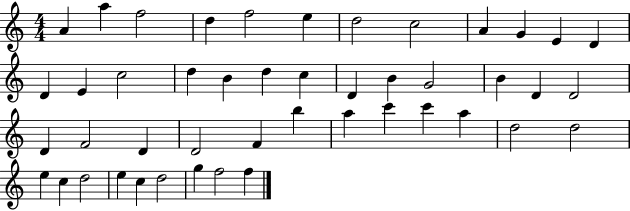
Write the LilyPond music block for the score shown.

{
  \clef treble
  \numericTimeSignature
  \time 4/4
  \key c \major
  a'4 a''4 f''2 | d''4 f''2 e''4 | d''2 c''2 | a'4 g'4 e'4 d'4 | \break d'4 e'4 c''2 | d''4 b'4 d''4 c''4 | d'4 b'4 g'2 | b'4 d'4 d'2 | \break d'4 f'2 d'4 | d'2 f'4 b''4 | a''4 c'''4 c'''4 a''4 | d''2 d''2 | \break e''4 c''4 d''2 | e''4 c''4 d''2 | g''4 f''2 f''4 | \bar "|."
}